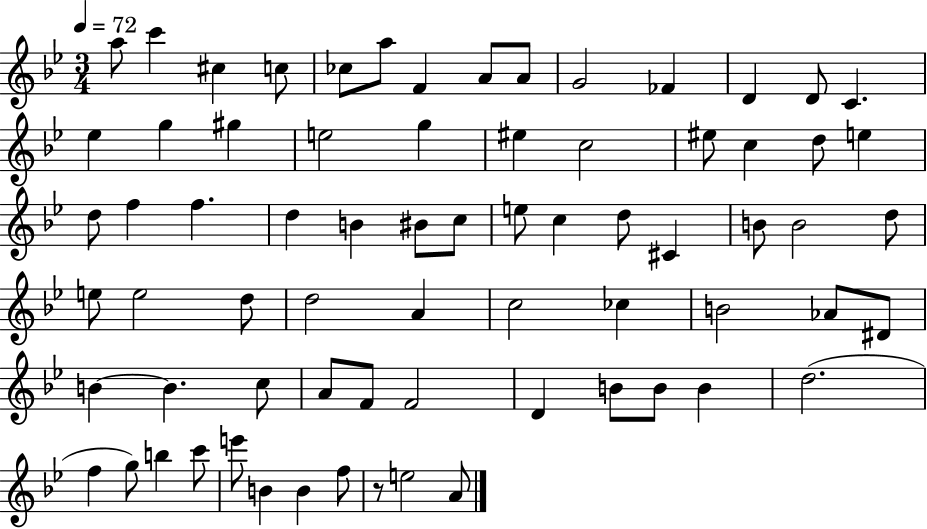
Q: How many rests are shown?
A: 1